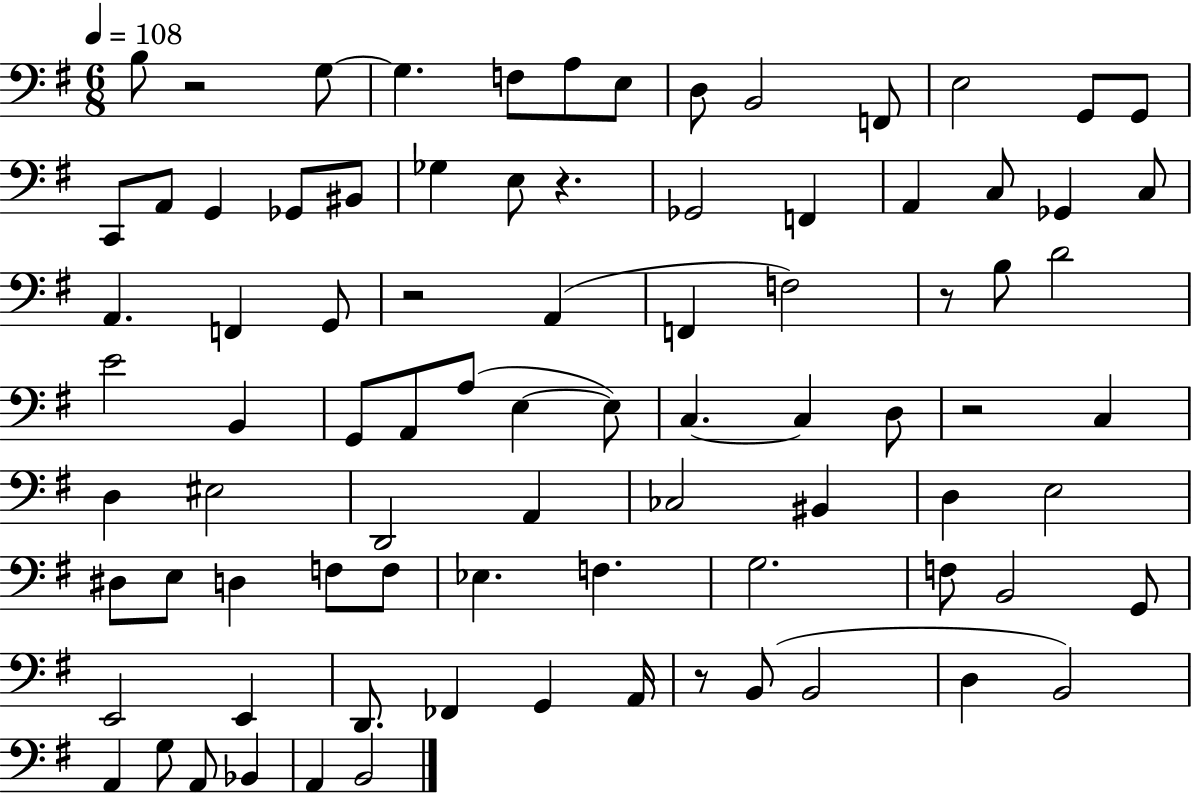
B3/e R/h G3/e G3/q. F3/e A3/e E3/e D3/e B2/h F2/e E3/h G2/e G2/e C2/e A2/e G2/q Gb2/e B#2/e Gb3/q E3/e R/q. Gb2/h F2/q A2/q C3/e Gb2/q C3/e A2/q. F2/q G2/e R/h A2/q F2/q F3/h R/e B3/e D4/h E4/h B2/q G2/e A2/e A3/e E3/q E3/e C3/q. C3/q D3/e R/h C3/q D3/q E#3/h D2/h A2/q Cb3/h B#2/q D3/q E3/h D#3/e E3/e D3/q F3/e F3/e Eb3/q. F3/q. G3/h. F3/e B2/h G2/e E2/h E2/q D2/e. Fb2/q G2/q A2/s R/e B2/e B2/h D3/q B2/h A2/q G3/e A2/e Bb2/q A2/q B2/h